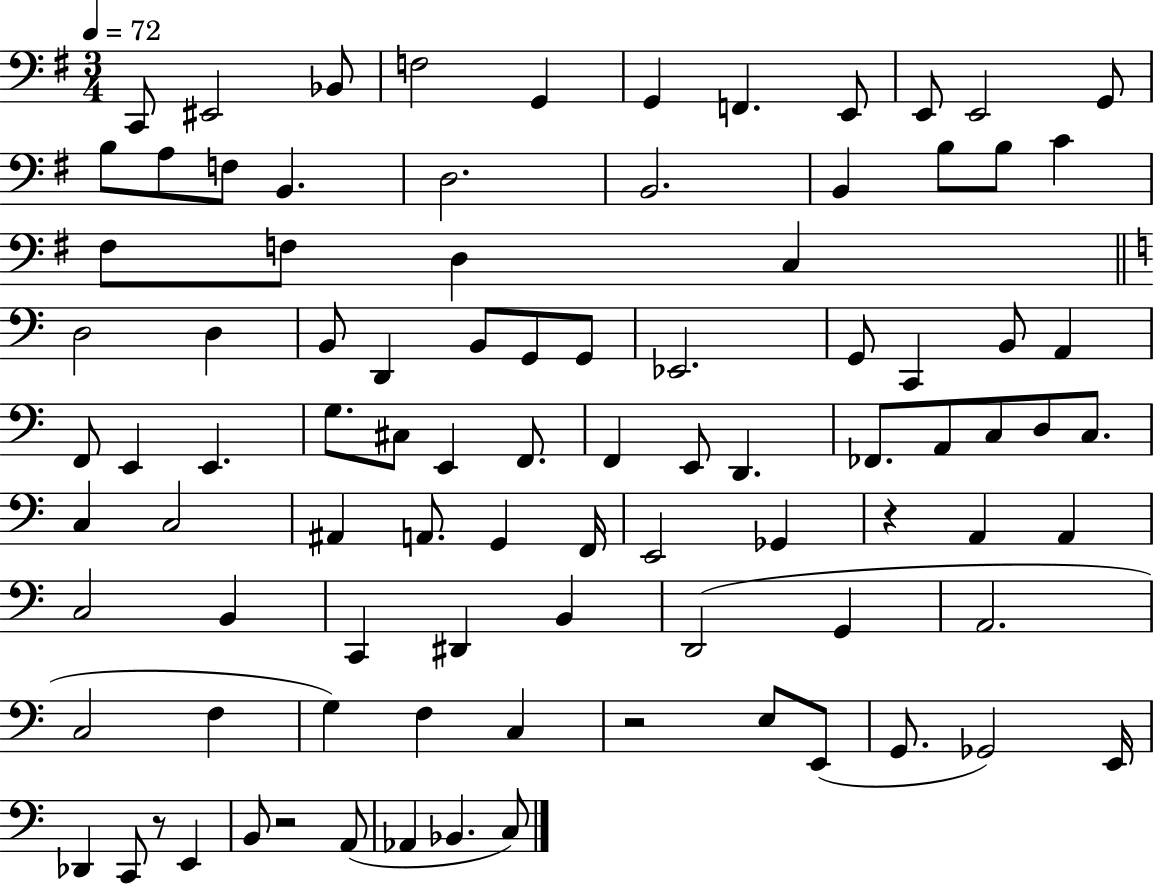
X:1
T:
M:3/4
L:1/8
Q:1/4=72
K:G clef=bass
C,, ^E,,4 _B,, | =F,4 G,,2 | G,,2 =F,,3 E,, | E,, E,,4 G,, |
B, A, =F, B,,3 | D,6 | B,,6 | B,,2 B, B, C2 |
F, =F, D,2 C,2 ||
K:C clef=bass
D,4 D,2 | B,, D,,2 B,, G,, G,, | _E,,6 | G,, C,,2 B,, A,,2 |
F,, E,,2 E,,3 | G,3/2 ^C, E,,2 F,,3/2 | F,,2 E,, D,,3 | _F,,3/2 A,, C, D, C,3/2 |
C,2 C,4 | ^A,,2 =A,,3/2 G,,2 F,,/2 | E,,4 _G,,2 | z2 A,,2 A,,2 |
C,4 B,,2 | C,,2 ^D,,2 B,,2 | (D,,4 G,,2 | A,,6 |
C,4 F,2 | G,2) F,2 C,2 | z4 E, (E,, | G,,3/2 _G,,4) E,,/2 |
_D,,2 C,, z E,,2 | B,, z4 (A,, | _A,,2 _B,,3 C,) |]